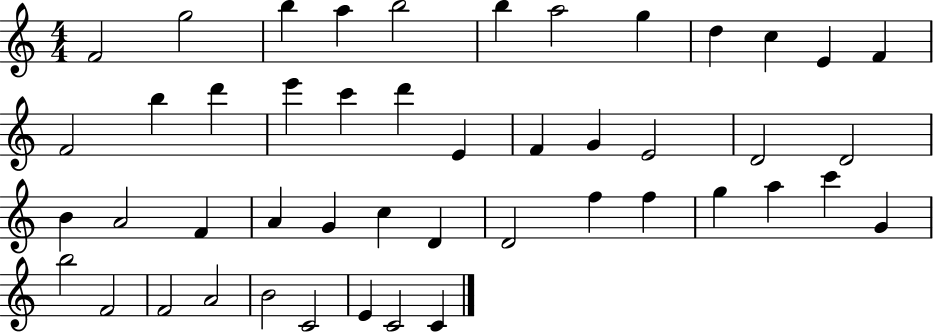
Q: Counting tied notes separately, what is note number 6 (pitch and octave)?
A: B5